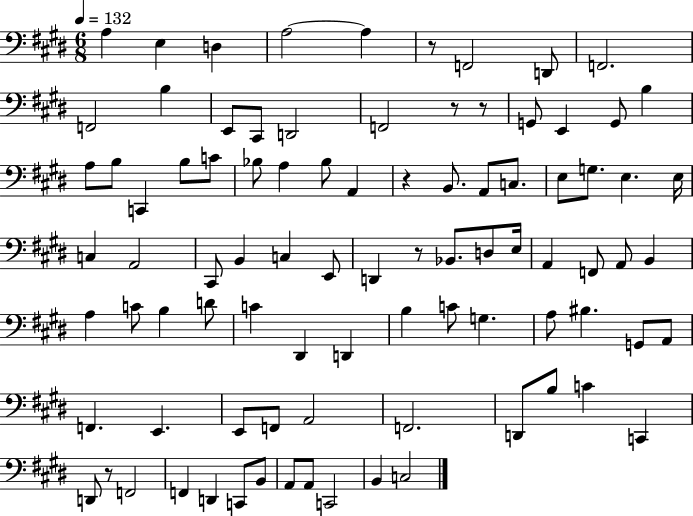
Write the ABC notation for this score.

X:1
T:
M:6/8
L:1/8
Q:1/4=132
K:E clef=bass
A,2 E,2 =D,2 | A,4- A,2 | z =F,,4 =D,, | =F,,6 |
=F,,4 B,2 | E,, C,, =D,,4 | =F,,4 z z | =G,, E,,2 =G,, B,2 |
A, B, =C,,2 B, =C | _B, A,2 _B, A,,2 | z2 B,,3/2 A,, =C,3/2 | E, =G,3/2 E,3 E,/2 |
=C,2 A,,4 | C,, B,,2 =C,2 E,, | =D,,2 z _B,,3/2 =D, E,/2 | A,,2 =F,, A,, B,,2 |
A,2 =C B,2 =D | =C2 D,,2 =D,,2 | B,2 =C =G,3 | A, ^B,3 =G,, A,, |
=F,,3 E,,3 | E,, =F,, A,,4 | =F,,6 | =D,, B, =C2 =C,,2 |
=D,, z =F,,4 | =F,,2 =D,,2 =C,, B,, | A,, A,, =C,,4 | B,,2 =C,4 |]